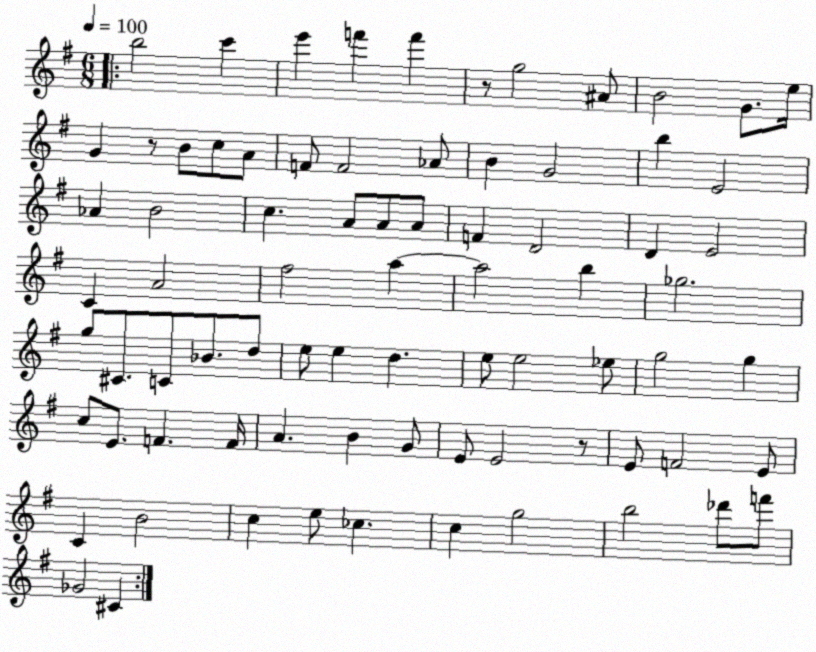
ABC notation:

X:1
T:
M:6/8
L:1/8
Q:1/4=100
K:G
|: b4 c'2 | e'2 =f'2 =f'2 | z g4 ^A | B4 G3/2 e/2 |
G2 z B c A | =F =F4 _A | B2 G4 | b2 E4 |
_A2 B4 | c3 A A A | =F2 D4 | D2 E4 |
C2 A4 | f4 a2- | a4 b2 | _g6 |
g ^C3/2 =C _B3/2 d | e e2 d3 | e e4 _e | g4 g2 |
c E3/2 =F3 =F/2 | A3 B2 G | E E4 z | E =F4 E |
C2 B4 | c2 e _c3 | c2 g4 | b4 _d' =f' |
_G4 ^C2 :|